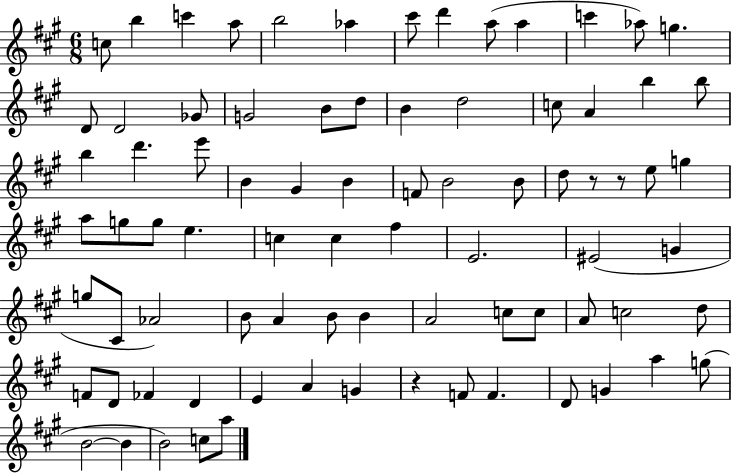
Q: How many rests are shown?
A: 3